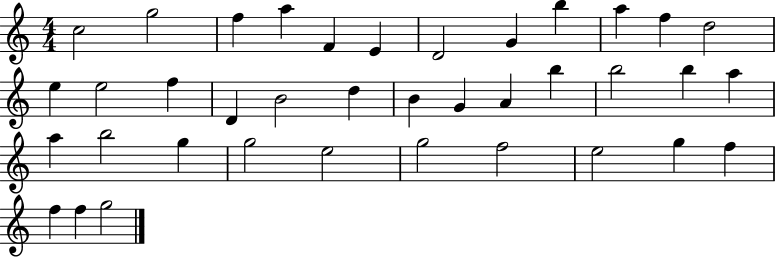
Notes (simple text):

C5/h G5/h F5/q A5/q F4/q E4/q D4/h G4/q B5/q A5/q F5/q D5/h E5/q E5/h F5/q D4/q B4/h D5/q B4/q G4/q A4/q B5/q B5/h B5/q A5/q A5/q B5/h G5/q G5/h E5/h G5/h F5/h E5/h G5/q F5/q F5/q F5/q G5/h